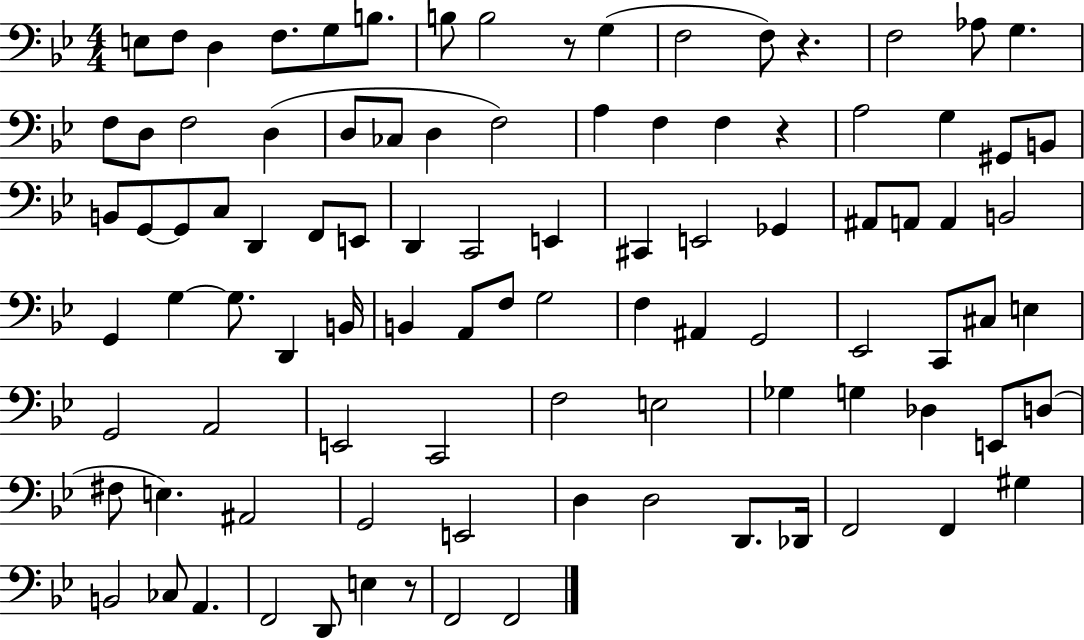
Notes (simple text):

E3/e F3/e D3/q F3/e. G3/e B3/e. B3/e B3/h R/e G3/q F3/h F3/e R/q. F3/h Ab3/e G3/q. F3/e D3/e F3/h D3/q D3/e Cb3/e D3/q F3/h A3/q F3/q F3/q R/q A3/h G3/q G#2/e B2/e B2/e G2/e G2/e C3/e D2/q F2/e E2/e D2/q C2/h E2/q C#2/q E2/h Gb2/q A#2/e A2/e A2/q B2/h G2/q G3/q G3/e. D2/q B2/s B2/q A2/e F3/e G3/h F3/q A#2/q G2/h Eb2/h C2/e C#3/e E3/q G2/h A2/h E2/h C2/h F3/h E3/h Gb3/q G3/q Db3/q E2/e D3/e F#3/e E3/q. A#2/h G2/h E2/h D3/q D3/h D2/e. Db2/s F2/h F2/q G#3/q B2/h Cb3/e A2/q. F2/h D2/e E3/q R/e F2/h F2/h